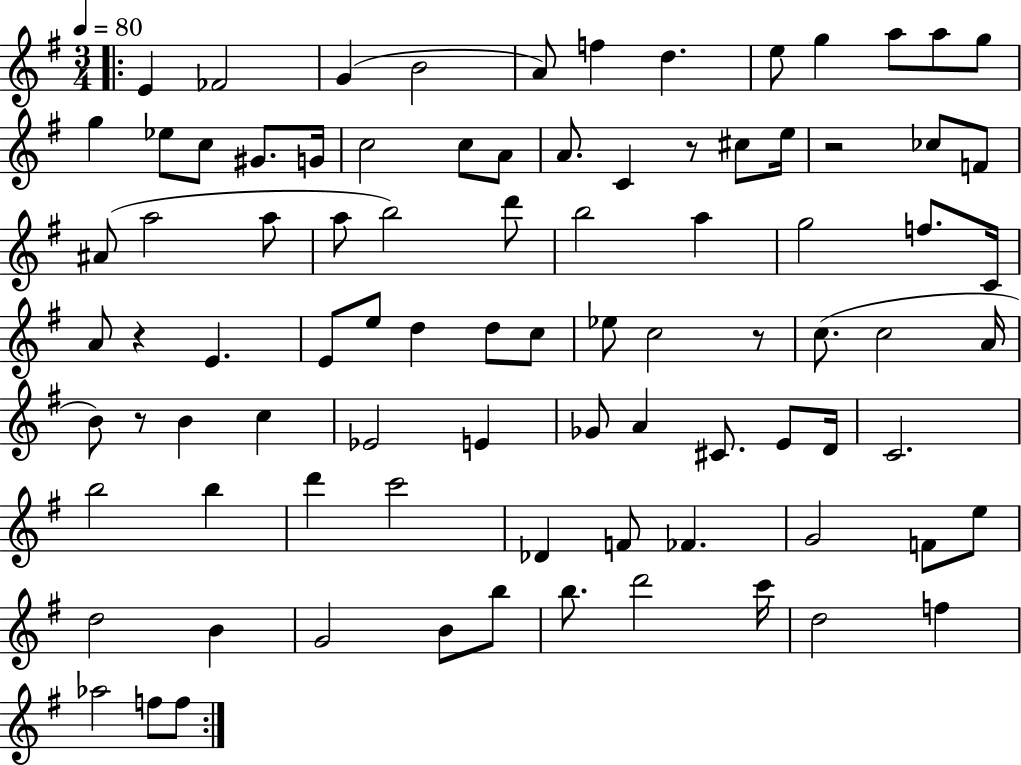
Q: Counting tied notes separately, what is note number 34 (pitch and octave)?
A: A5